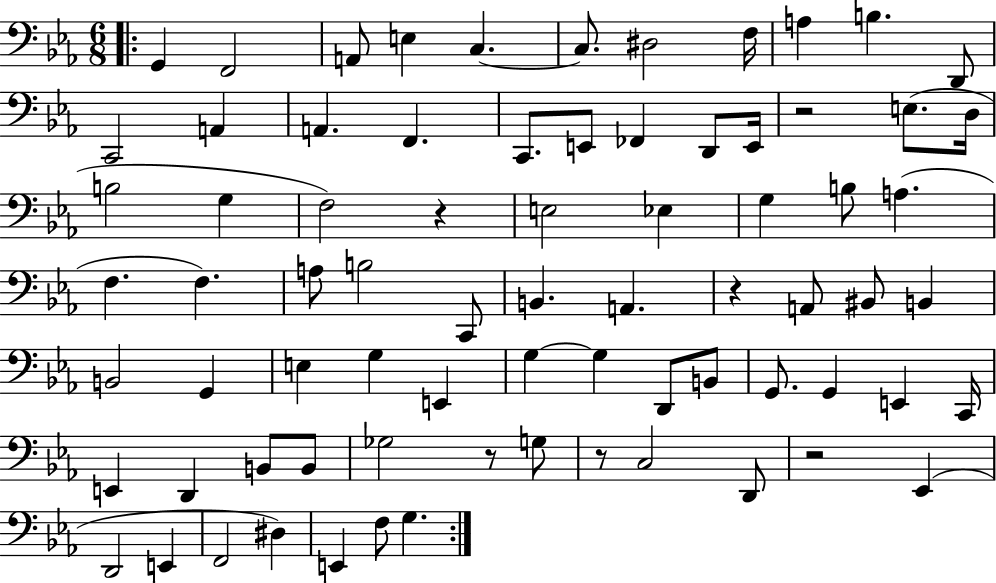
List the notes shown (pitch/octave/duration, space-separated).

G2/q F2/h A2/e E3/q C3/q. C3/e. D#3/h F3/s A3/q B3/q. D2/e C2/h A2/q A2/q. F2/q. C2/e. E2/e Fb2/q D2/e E2/s R/h E3/e. D3/s B3/h G3/q F3/h R/q E3/h Eb3/q G3/q B3/e A3/q. F3/q. F3/q. A3/e B3/h C2/e B2/q. A2/q. R/q A2/e B#2/e B2/q B2/h G2/q E3/q G3/q E2/q G3/q G3/q D2/e B2/e G2/e. G2/q E2/q C2/s E2/q D2/q B2/e B2/e Gb3/h R/e G3/e R/e C3/h D2/e R/h Eb2/q D2/h E2/q F2/h D#3/q E2/q F3/e G3/q.